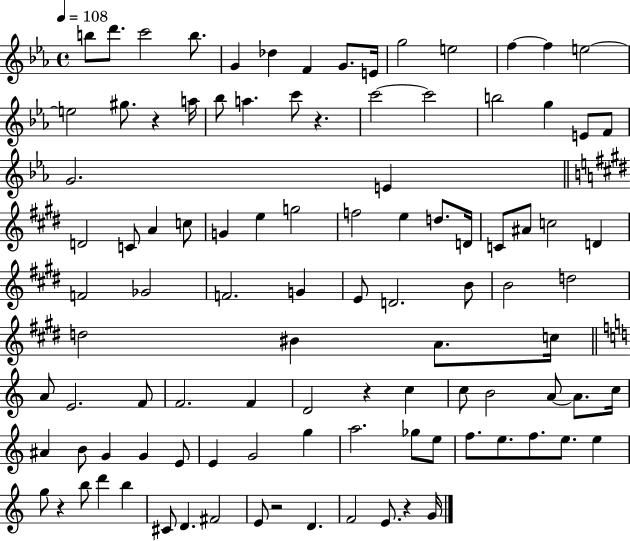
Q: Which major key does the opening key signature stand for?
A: Eb major